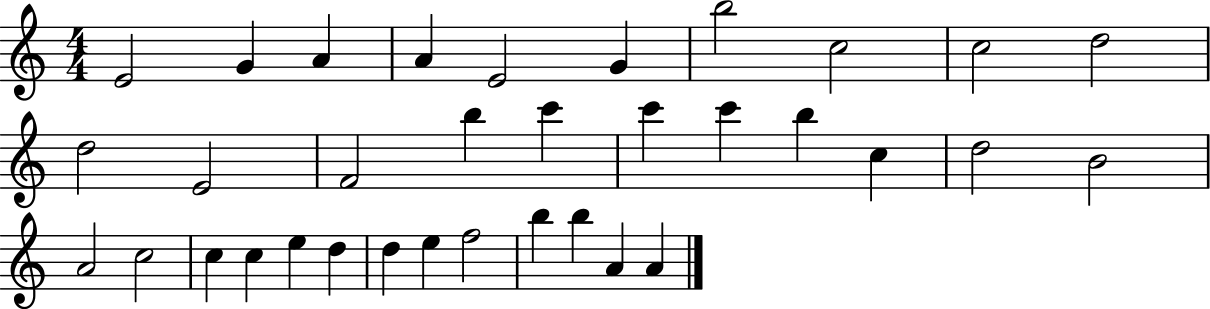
{
  \clef treble
  \numericTimeSignature
  \time 4/4
  \key c \major
  e'2 g'4 a'4 | a'4 e'2 g'4 | b''2 c''2 | c''2 d''2 | \break d''2 e'2 | f'2 b''4 c'''4 | c'''4 c'''4 b''4 c''4 | d''2 b'2 | \break a'2 c''2 | c''4 c''4 e''4 d''4 | d''4 e''4 f''2 | b''4 b''4 a'4 a'4 | \break \bar "|."
}